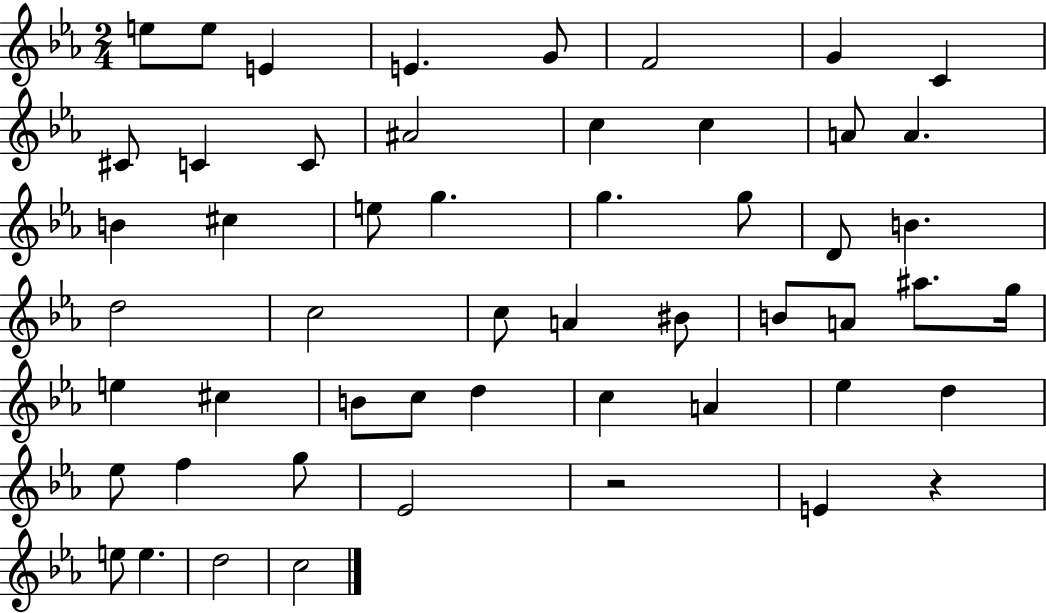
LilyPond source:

{
  \clef treble
  \numericTimeSignature
  \time 2/4
  \key ees \major
  e''8 e''8 e'4 | e'4. g'8 | f'2 | g'4 c'4 | \break cis'8 c'4 c'8 | ais'2 | c''4 c''4 | a'8 a'4. | \break b'4 cis''4 | e''8 g''4. | g''4. g''8 | d'8 b'4. | \break d''2 | c''2 | c''8 a'4 bis'8 | b'8 a'8 ais''8. g''16 | \break e''4 cis''4 | b'8 c''8 d''4 | c''4 a'4 | ees''4 d''4 | \break ees''8 f''4 g''8 | ees'2 | r2 | e'4 r4 | \break e''8 e''4. | d''2 | c''2 | \bar "|."
}